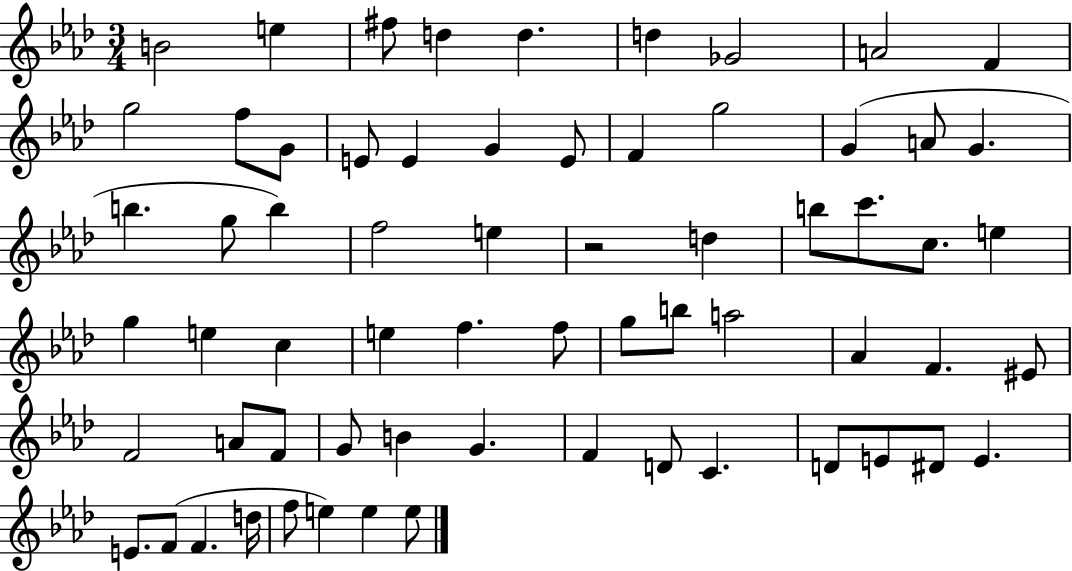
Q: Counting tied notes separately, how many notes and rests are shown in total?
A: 65